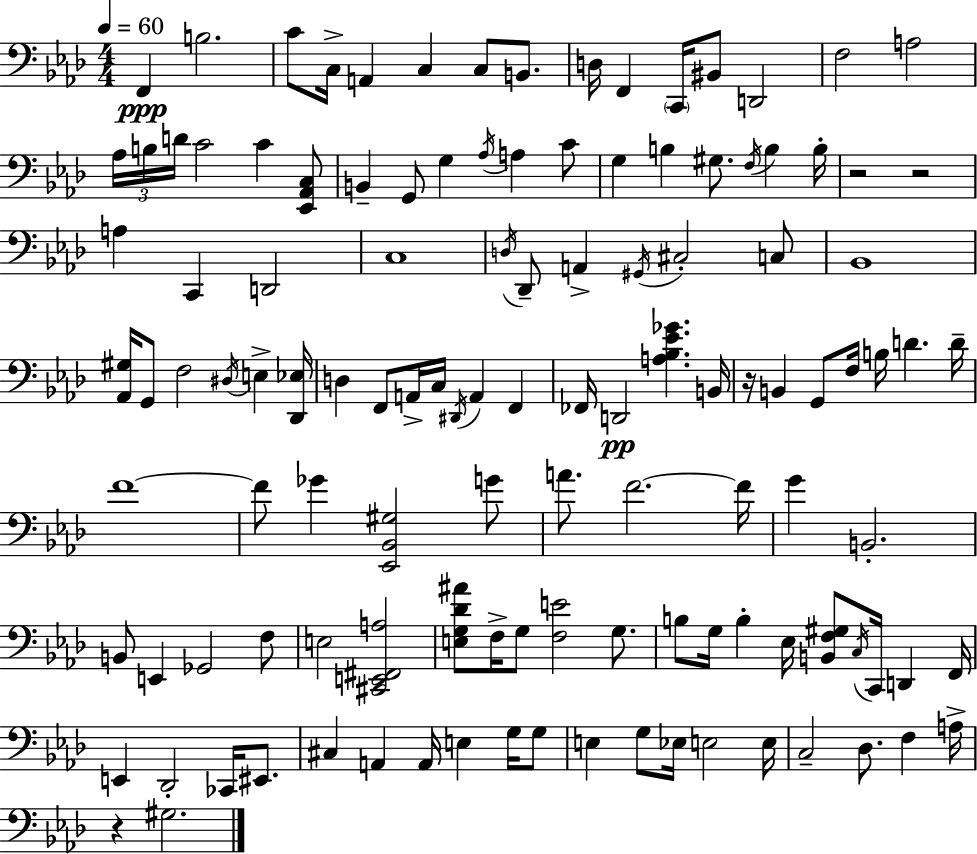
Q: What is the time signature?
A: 4/4